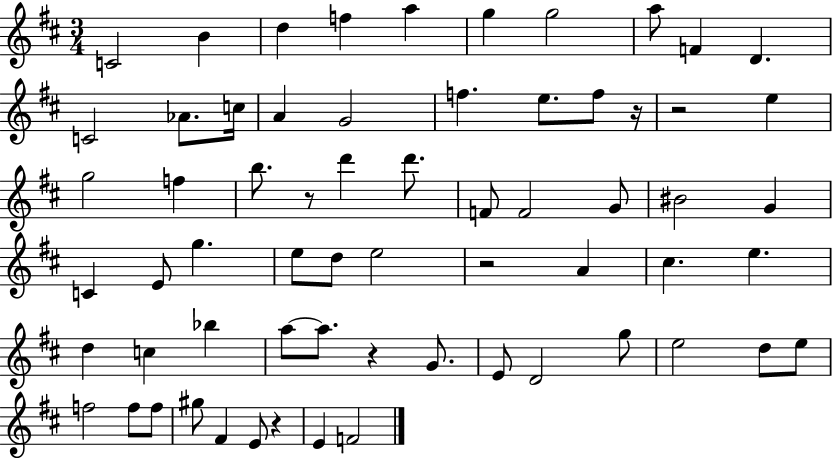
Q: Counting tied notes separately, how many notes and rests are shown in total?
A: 64